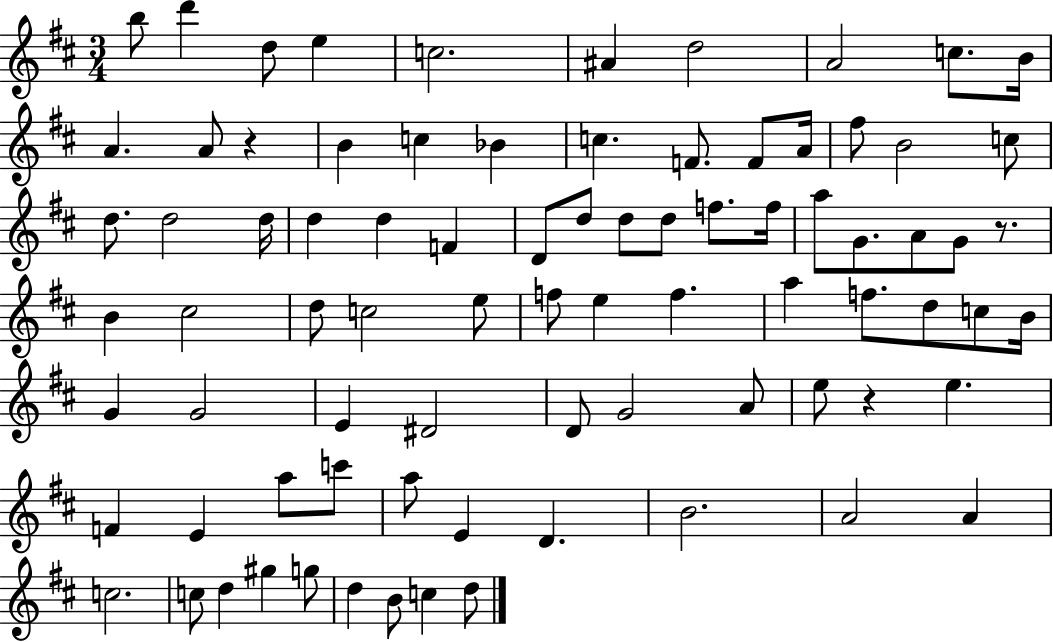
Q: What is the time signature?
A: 3/4